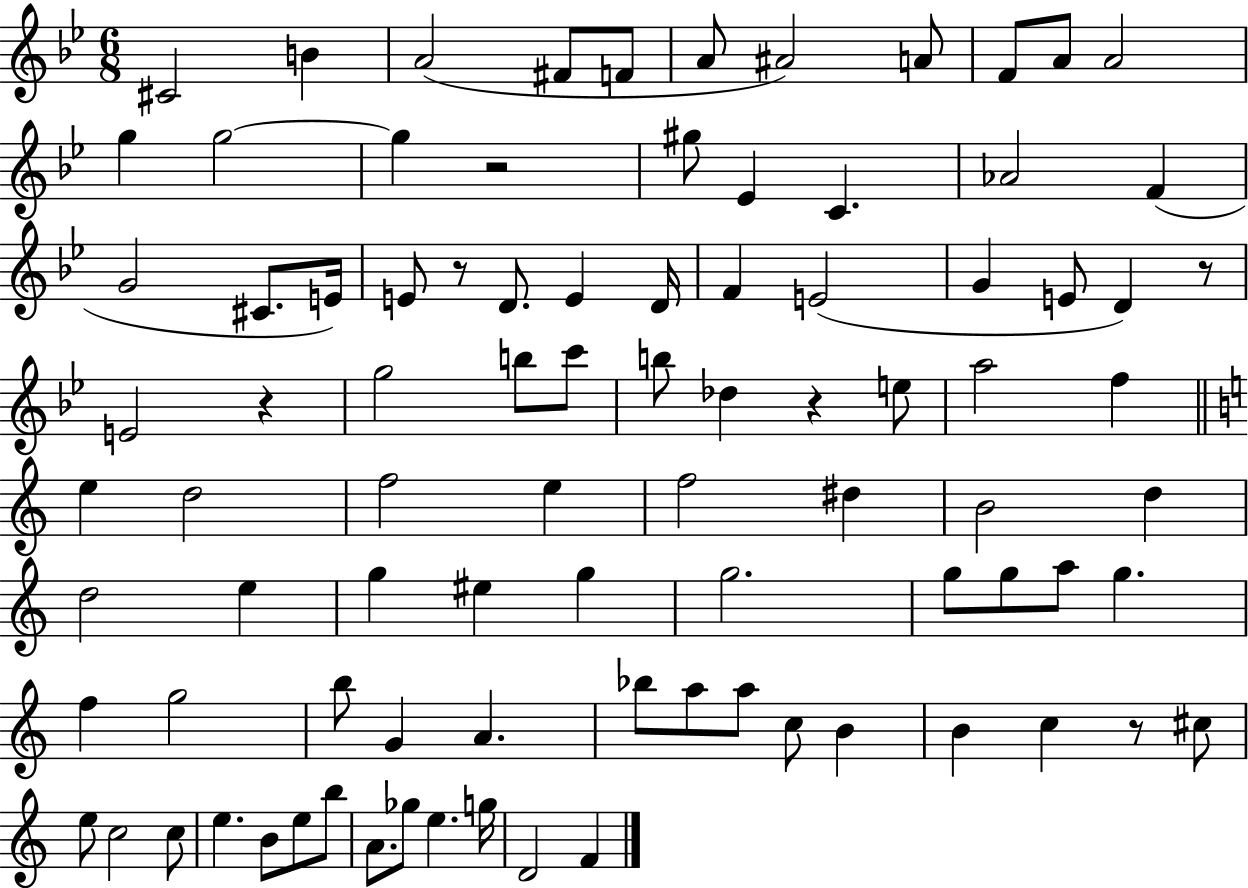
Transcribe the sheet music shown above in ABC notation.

X:1
T:
M:6/8
L:1/8
K:Bb
^C4 =B2 | (A4 ^F =F | A ^A4) =A | F A A4 |
g2 g4- | g2 z4 | ^g E2 C3 | _A4 (F2 |
G4 ^C3/2 =E/2) | =E z D3/2 =E2 D/2 | F2 (=E4 | G2 =E D2) z |
=E4 z2 | g4 =b c' | =b _d2 z2 =e | a4 f2 ||
K:C
e2 d4 | f4 e2 | f4 ^d2 | B4 d2 |
d4 e2 | g2 ^e2 g2 | g6 | g g a g3 |
f2 g4 | b G2 A3 | _b a a c =B2 | B2 c2 z ^c |
e c4 c | e3 B e b | A3/2 _g e3 =g/2 | D4 F2 |]